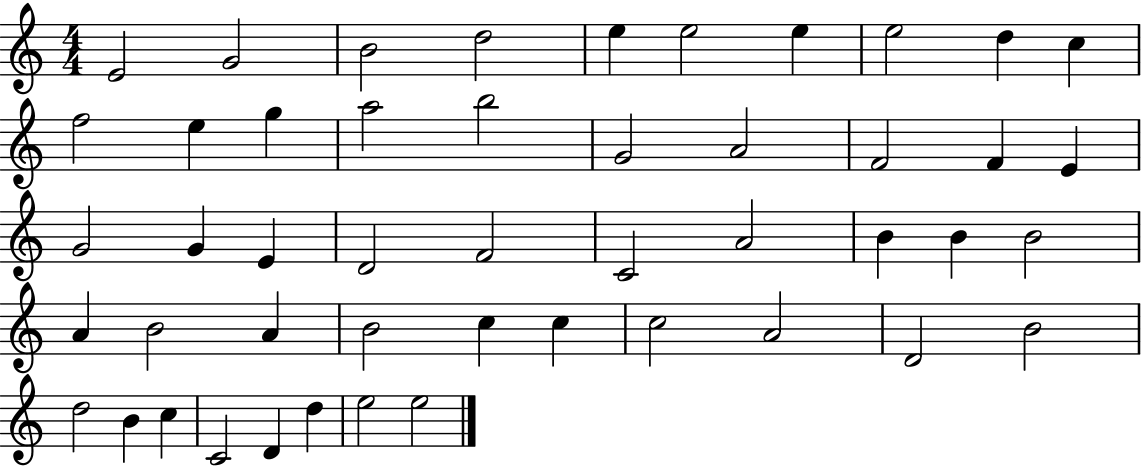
E4/h G4/h B4/h D5/h E5/q E5/h E5/q E5/h D5/q C5/q F5/h E5/q G5/q A5/h B5/h G4/h A4/h F4/h F4/q E4/q G4/h G4/q E4/q D4/h F4/h C4/h A4/h B4/q B4/q B4/h A4/q B4/h A4/q B4/h C5/q C5/q C5/h A4/h D4/h B4/h D5/h B4/q C5/q C4/h D4/q D5/q E5/h E5/h